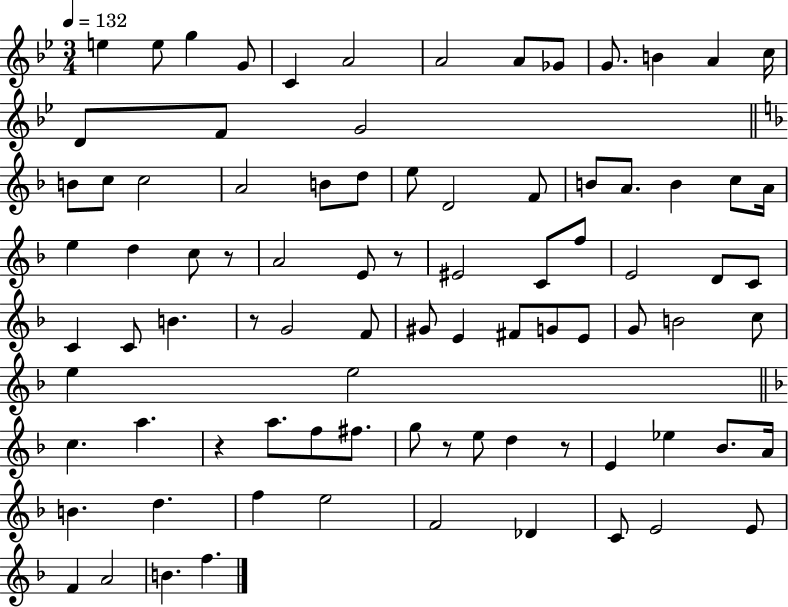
E5/q E5/e G5/q G4/e C4/q A4/h A4/h A4/e Gb4/e G4/e. B4/q A4/q C5/s D4/e F4/e G4/h B4/e C5/e C5/h A4/h B4/e D5/e E5/e D4/h F4/e B4/e A4/e. B4/q C5/e A4/s E5/q D5/q C5/e R/e A4/h E4/e R/e E#4/h C4/e F5/e E4/h D4/e C4/e C4/q C4/e B4/q. R/e G4/h F4/e G#4/e E4/q F#4/e G4/e E4/e G4/e B4/h C5/e E5/q E5/h C5/q. A5/q. R/q A5/e. F5/e F#5/e. G5/e R/e E5/e D5/q R/e E4/q Eb5/q Bb4/e. A4/s B4/q. D5/q. F5/q E5/h F4/h Db4/q C4/e E4/h E4/e F4/q A4/h B4/q. F5/q.